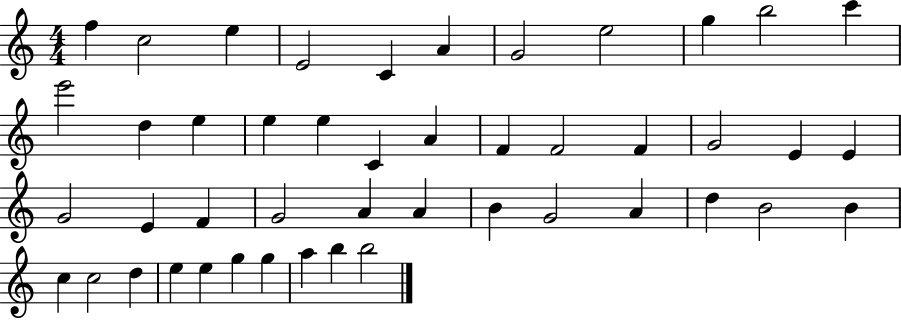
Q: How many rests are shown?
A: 0